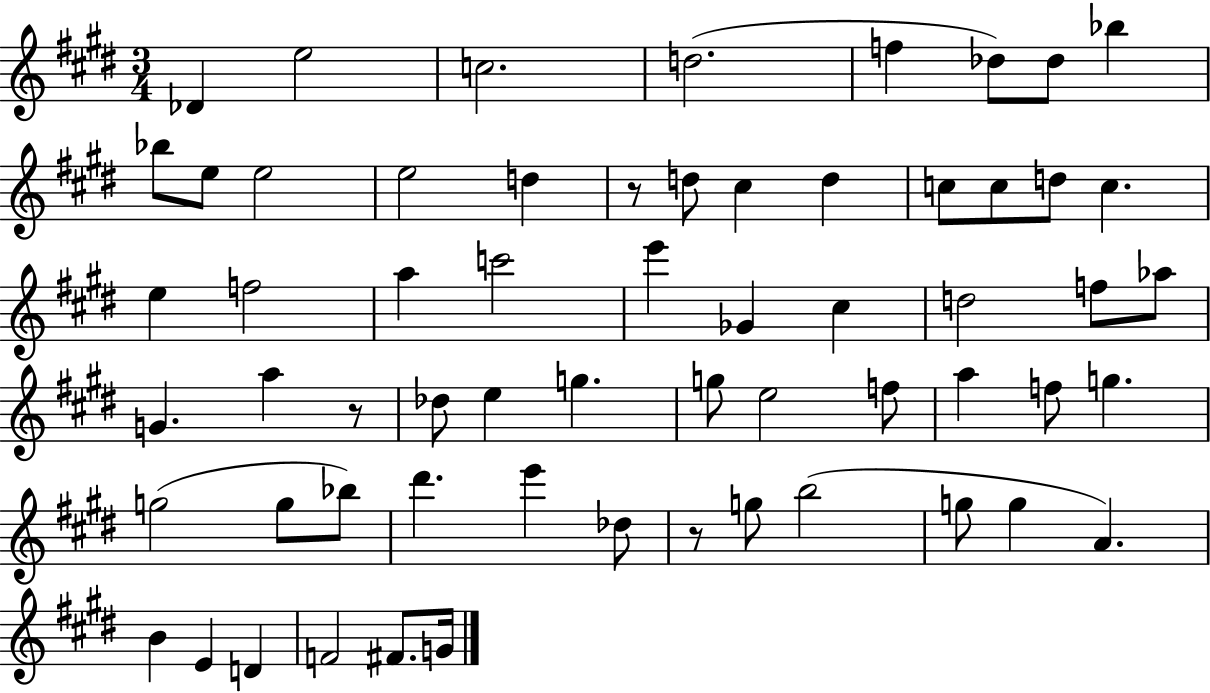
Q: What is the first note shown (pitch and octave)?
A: Db4